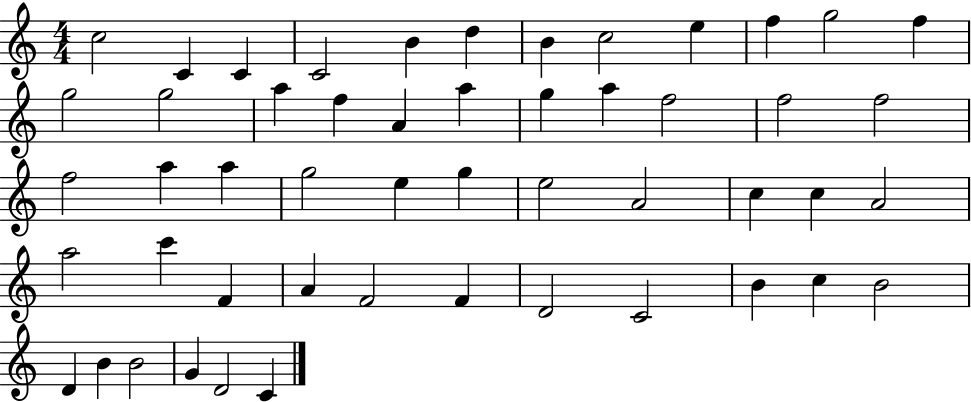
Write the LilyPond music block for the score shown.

{
  \clef treble
  \numericTimeSignature
  \time 4/4
  \key c \major
  c''2 c'4 c'4 | c'2 b'4 d''4 | b'4 c''2 e''4 | f''4 g''2 f''4 | \break g''2 g''2 | a''4 f''4 a'4 a''4 | g''4 a''4 f''2 | f''2 f''2 | \break f''2 a''4 a''4 | g''2 e''4 g''4 | e''2 a'2 | c''4 c''4 a'2 | \break a''2 c'''4 f'4 | a'4 f'2 f'4 | d'2 c'2 | b'4 c''4 b'2 | \break d'4 b'4 b'2 | g'4 d'2 c'4 | \bar "|."
}